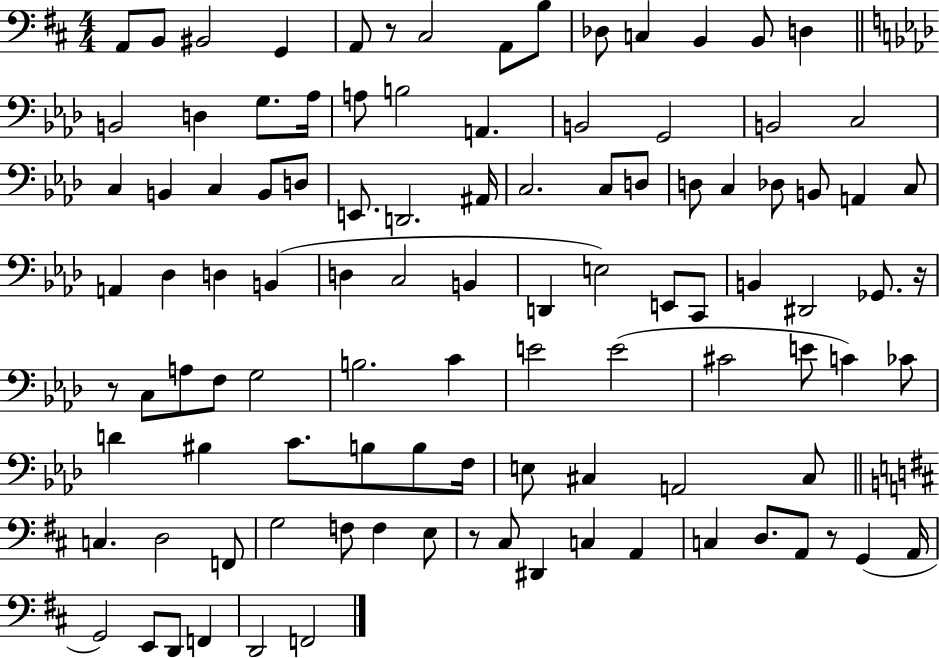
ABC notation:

X:1
T:
M:4/4
L:1/8
K:D clef=bass
A,, B,, ^B,,4 G,,2 | A,, z C,4 A,, B, | _D, =C,2 B,,2 B,, =D,2 ||
K:Ab clef=bass
=B,,4 =D,2 G,3/2 A,/2 | =A, =B,4 =A,,3 | =B,,4 G,,4 | =B,,4 C,4 |
C,2 =B,,2 C,2 =B,, =D, | =E,,3/2 =D,,6 ^A,,/2 | C,6 C, =D, | =D, C,2 _D, =B,, =A,,2 C, |
=A,,2 D,2 =D,2 (=B,,2 | =D,2 C,4 =B,,2 | =D,,2 =E,4) =E,, C,, | =B,,2 ^D,,4 _G,,3/2 z/2 |
z C, =A, F, G,4 | =B,6 C2 | =E4 (=E4 | ^C4 =E =C2) _C |
=D2 ^B,2 C3/2 =B, =B, F,/2 | =E, ^C,2 =A,,4 ^C, ||
K:D clef=bass
=C,3 D,4 =F,, | G,4 =F, =F,2 E, | z C, ^D,,2 =C,2 A,,2 | =C,2 D,3/2 A,, z (G,,2 A,,/2 |
G,,4) E,, D,, =F,,2 | D,,4 =F,,4 |]